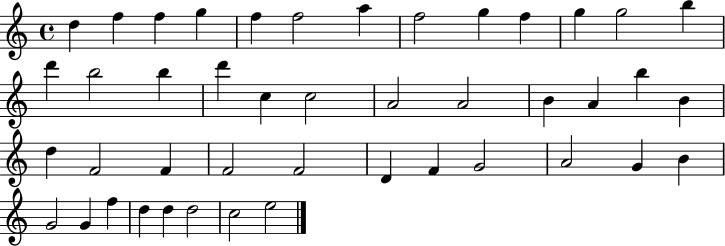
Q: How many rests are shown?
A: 0